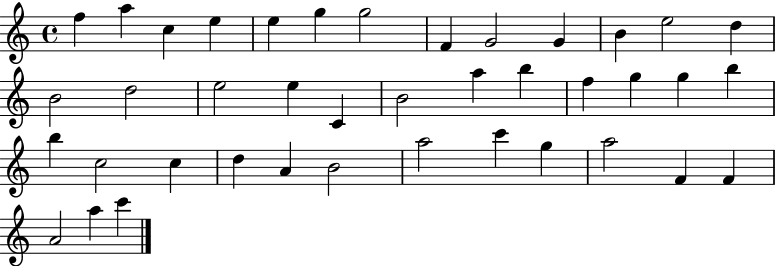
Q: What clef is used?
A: treble